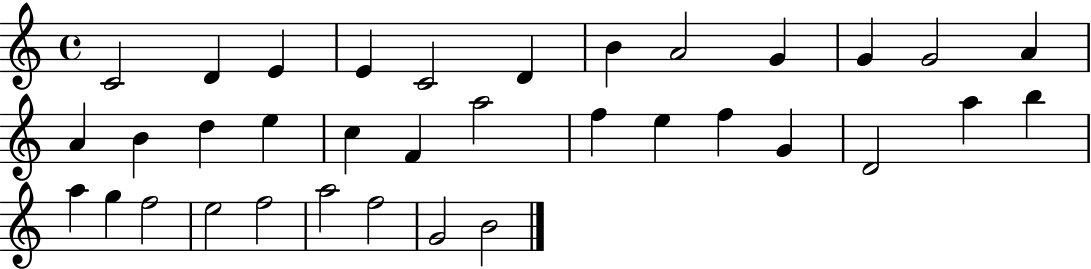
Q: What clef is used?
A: treble